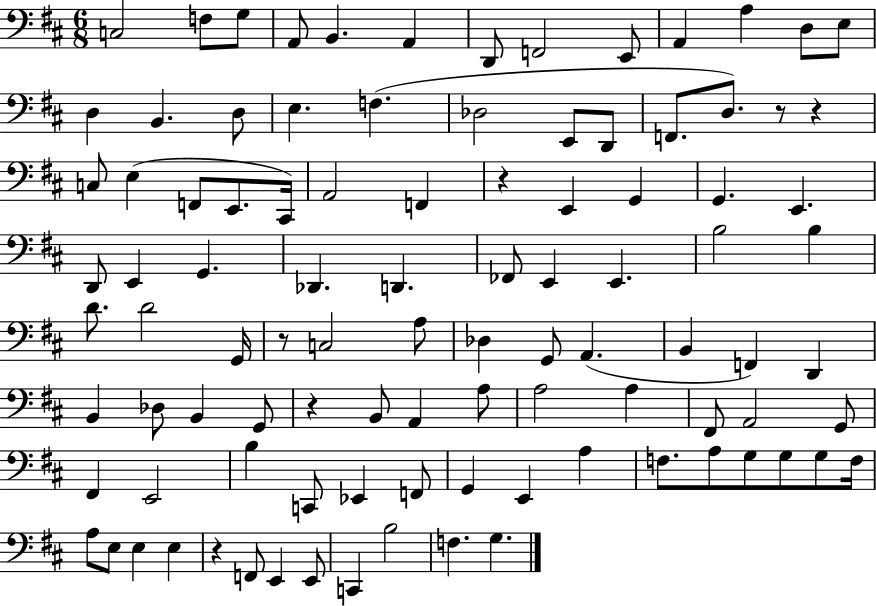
{
  \clef bass
  \numericTimeSignature
  \time 6/8
  \key d \major
  c2 f8 g8 | a,8 b,4. a,4 | d,8 f,2 e,8 | a,4 a4 d8 e8 | \break d4 b,4. d8 | e4. f4.( | des2 e,8 d,8 | f,8. d8.) r8 r4 | \break c8 e4( f,8 e,8. cis,16) | a,2 f,4 | r4 e,4 g,4 | g,4. e,4. | \break d,8 e,4 g,4. | des,4. d,4. | fes,8 e,4 e,4. | b2 b4 | \break d'8. d'2 g,16 | r8 c2 a8 | des4 g,8 a,4.( | b,4 f,4) d,4 | \break b,4 des8 b,4 g,8 | r4 b,8 a,4 a8 | a2 a4 | fis,8 a,2 g,8 | \break fis,4 e,2 | b4 c,8 ees,4 f,8 | g,4 e,4 a4 | f8. a8 g8 g8 g8 f16 | \break a8 e8 e4 e4 | r4 f,8 e,4 e,8 | c,4 b2 | f4. g4. | \break \bar "|."
}